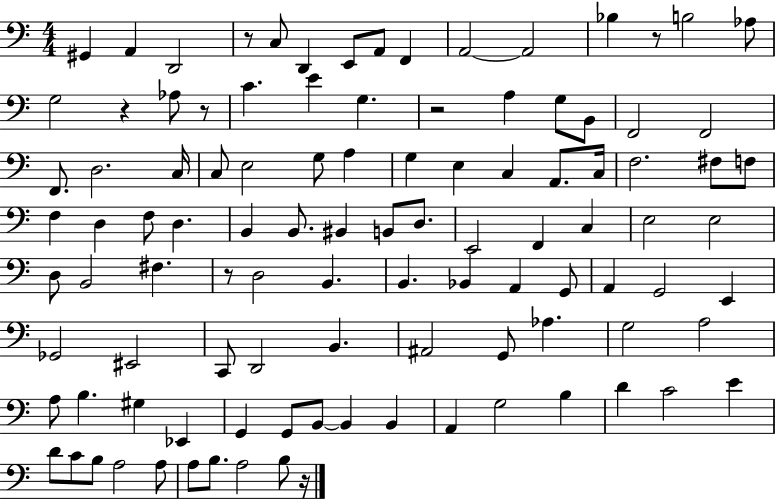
G#2/q A2/q D2/h R/e C3/e D2/q E2/e A2/e F2/q A2/h A2/h Bb3/q R/e B3/h Ab3/e G3/h R/q Ab3/e R/e C4/q. E4/q G3/q. R/h A3/q G3/e B2/e F2/h F2/h F2/e. D3/h. C3/s C3/e E3/h G3/e A3/q G3/q E3/q C3/q A2/e. C3/s F3/h. F#3/e F3/e F3/q D3/q F3/e D3/q. B2/q B2/e. B#2/q B2/e D3/e. E2/h F2/q C3/q E3/h E3/h D3/e B2/h F#3/q. R/e D3/h B2/q. B2/q. Bb2/q A2/q G2/e A2/q G2/h E2/q Gb2/h E#2/h C2/e D2/h B2/q. A#2/h G2/e Ab3/q. G3/h A3/h A3/e B3/q. G#3/q Eb2/q G2/q G2/e B2/e B2/q B2/q A2/q G3/h B3/q D4/q C4/h E4/q D4/e C4/e B3/e A3/h A3/e A3/e B3/e. A3/h B3/e R/s